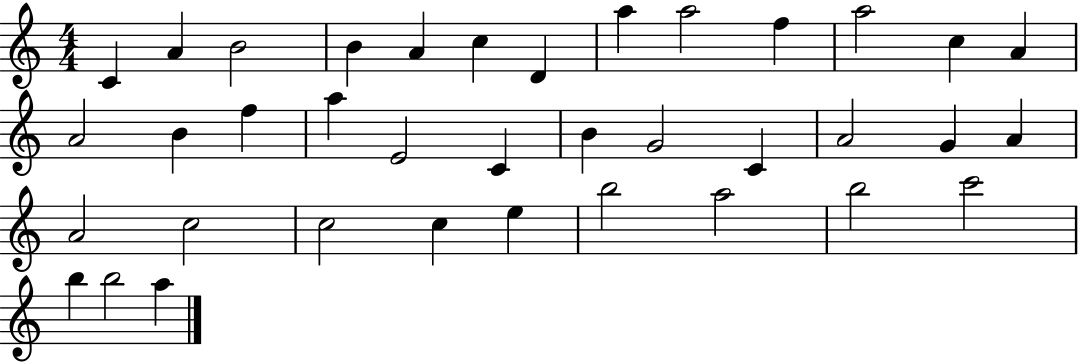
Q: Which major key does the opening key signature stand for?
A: C major